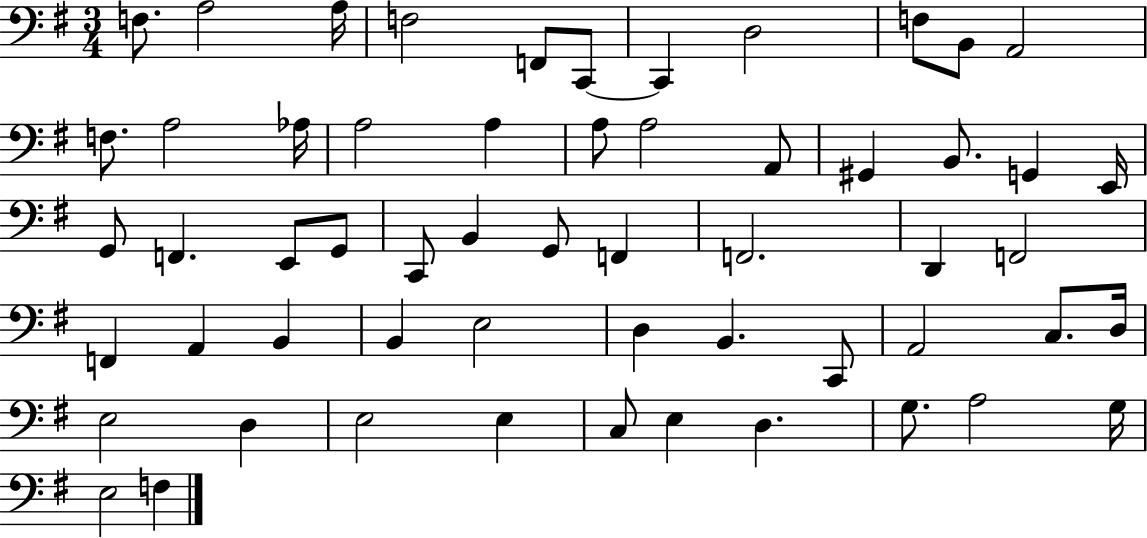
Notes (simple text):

F3/e. A3/h A3/s F3/h F2/e C2/e C2/q D3/h F3/e B2/e A2/h F3/e. A3/h Ab3/s A3/h A3/q A3/e A3/h A2/e G#2/q B2/e. G2/q E2/s G2/e F2/q. E2/e G2/e C2/e B2/q G2/e F2/q F2/h. D2/q F2/h F2/q A2/q B2/q B2/q E3/h D3/q B2/q. C2/e A2/h C3/e. D3/s E3/h D3/q E3/h E3/q C3/e E3/q D3/q. G3/e. A3/h G3/s E3/h F3/q